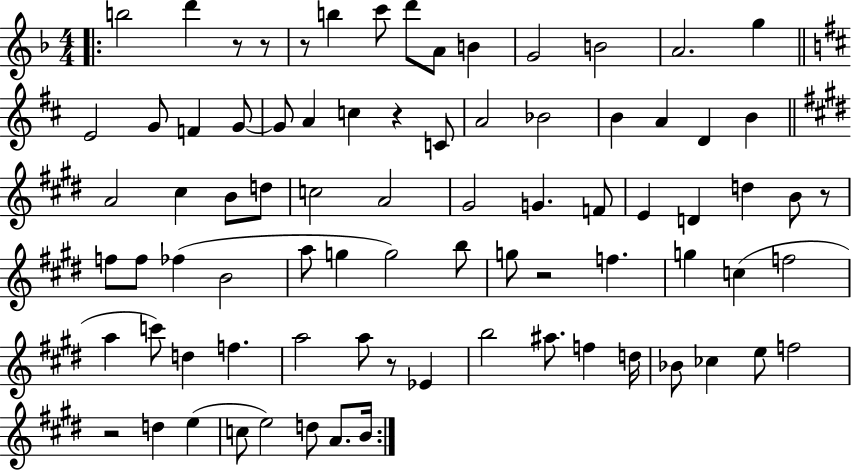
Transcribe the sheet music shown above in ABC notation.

X:1
T:
M:4/4
L:1/8
K:F
|: =b4 d'2 z z | z =b2 c' d' A =B2 | G4 =B4 | A6 g2 ||
K:D
E4 G =F2 G- | G A2 =c2 z2 =C | A4 _B4 | B2 A2 D2 B2 ||
K:E
A4 c2 B =d | =c4 A4 | G4 =G3 =F | E2 =D2 =d2 B z |
=f =f (_f2 B4 | a =g2 =g4) b | =g z4 =f3 | =g2 (=c2 =f4 |
a2 =c') =d2 =f3 | a4 a z _E2 | b4 ^a3/2 =f2 =d/2 | _B _c2 e =f4 |
z4 =d2 (e2 | =c e4) =d A3/2 B/2 :|